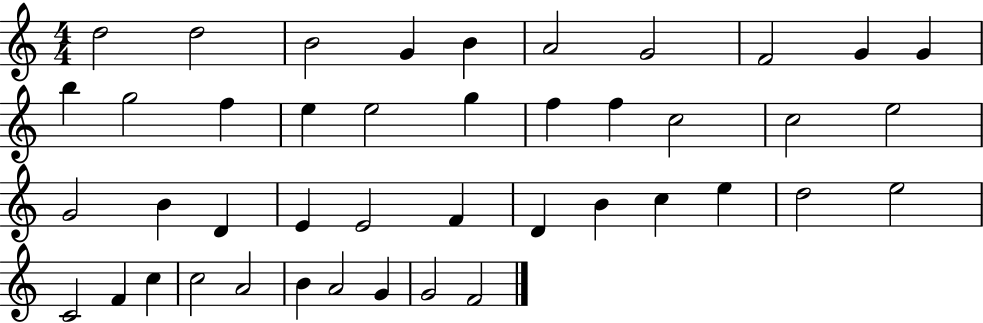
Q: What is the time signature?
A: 4/4